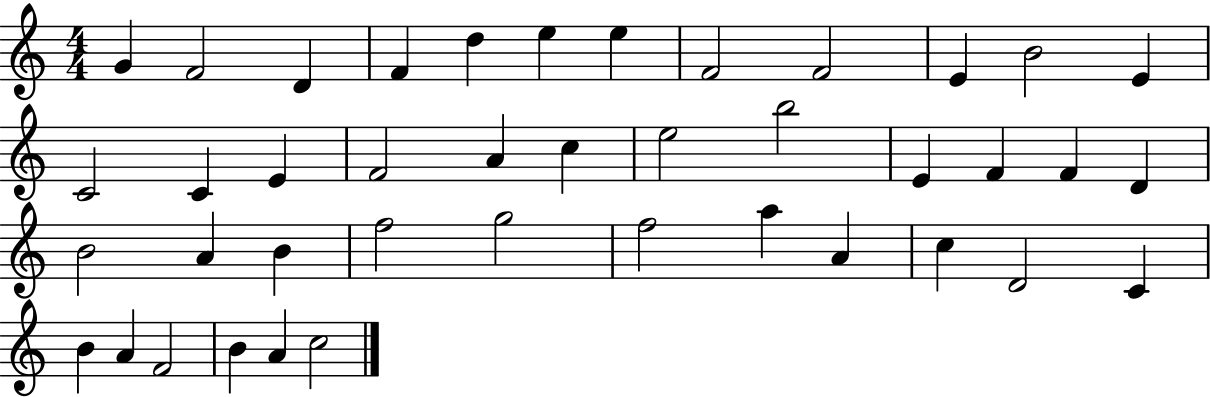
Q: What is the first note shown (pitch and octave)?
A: G4